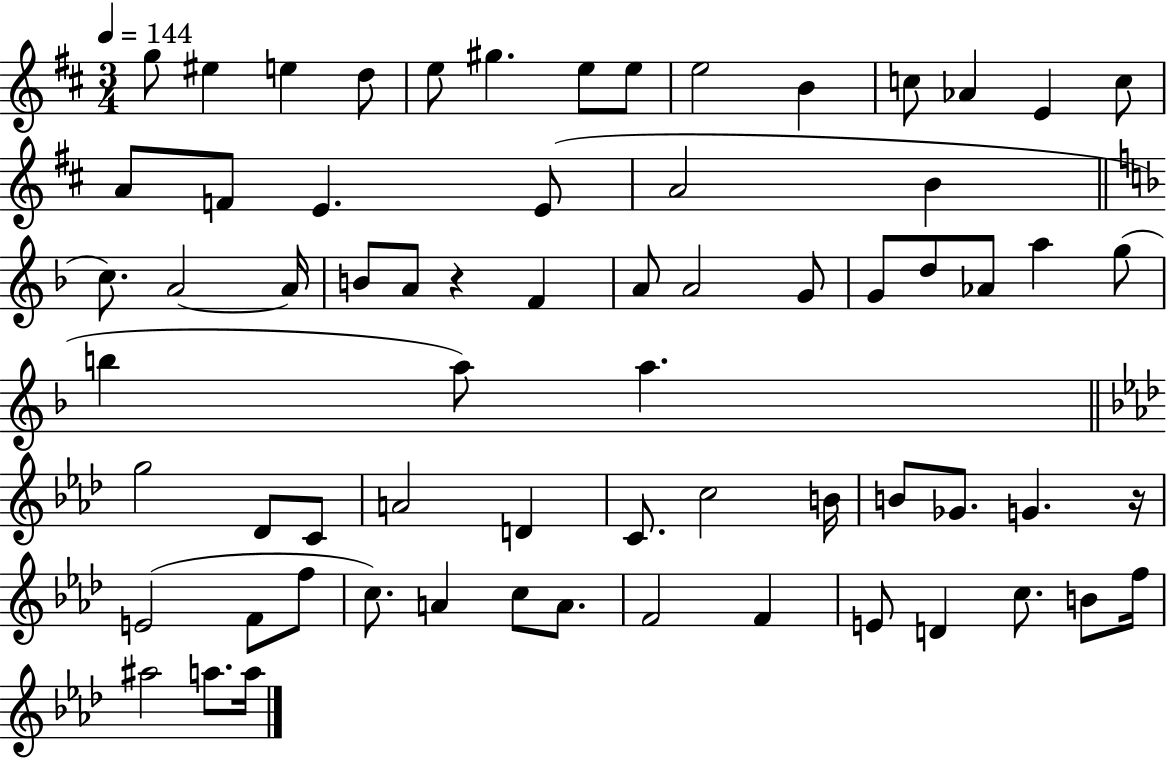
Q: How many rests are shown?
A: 2